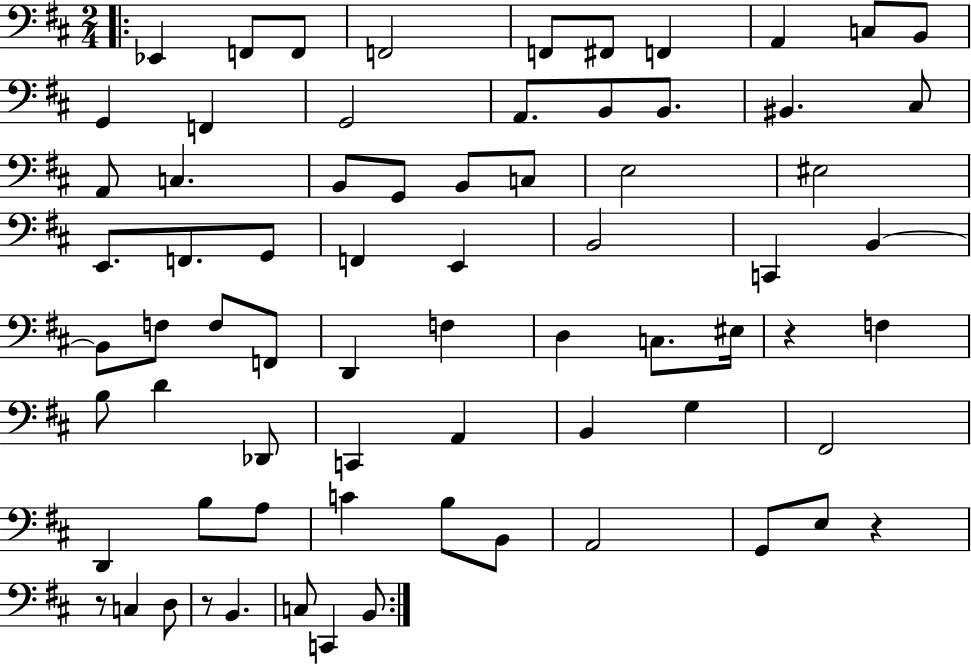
{
  \clef bass
  \numericTimeSignature
  \time 2/4
  \key d \major
  \repeat volta 2 { \bar ".|:" ees,4 f,8 f,8 | f,2 | f,8 fis,8 f,4 | a,4 c8 b,8 | \break g,4 f,4 | g,2 | a,8. b,8 b,8. | bis,4. cis8 | \break a,8 c4. | b,8 g,8 b,8 c8 | e2 | eis2 | \break e,8. f,8. g,8 | f,4 e,4 | b,2 | c,4 b,4~ | \break b,8 f8 f8 f,8 | d,4 f4 | d4 c8. eis16 | r4 f4 | \break b8 d'4 des,8 | c,4 a,4 | b,4 g4 | fis,2 | \break d,4 b8 a8 | c'4 b8 b,8 | a,2 | g,8 e8 r4 | \break r8 c4 d8 | r8 b,4. | c8 c,4 b,8 | }
}